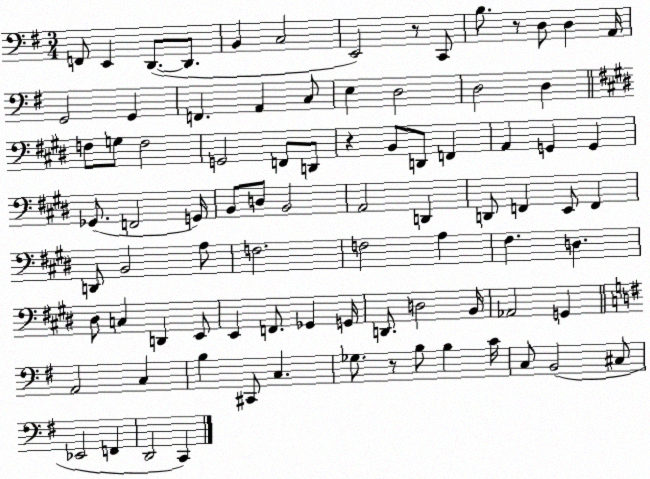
X:1
T:
M:3/4
L:1/8
K:G clef=bass
=F,, E,,2 (D,,3/2- D,,3/2 | B,,2 C,4 | E,,4) z C,, | B,3/2 z D, D,2 A,,/2 |
G,,4 G,,2 | =F,,3 A,,2 C, | E,2 D,4 | D,4 D,2 ||
K:E clef=bass
=F, =G, =F,4 | =G,,4 =F,, =D,, | z2 B,, =D,, =F,,2 | A,,2 =G,,2 =G,,2 |
(_G,,3/2 =F,,4 =G,,/2) | B,, =D, B,,4 | A,,4 =D,,2 | =D,, =F,,2 E,, =F,,2 |
=D,, B,,4 A, | =F,6 | =F,4 A,2 | F,3 =D,3 |
D, =C,2 =D,,2 E,, | E,,2 =F,,3/2 _G,,2 =G,,/2 | =D,,3/2 =D,4 B,,/2 | _A,,4 =G,,2 ||
K:Em clef=bass
A,,4 C,2 | B,2 ^C,, =C,3 | _G,3/2 z B, B,2 C/2 | C, (B,,4 ^C, |
_E,,4 =F,,2 | D,,4 C,,2) |]